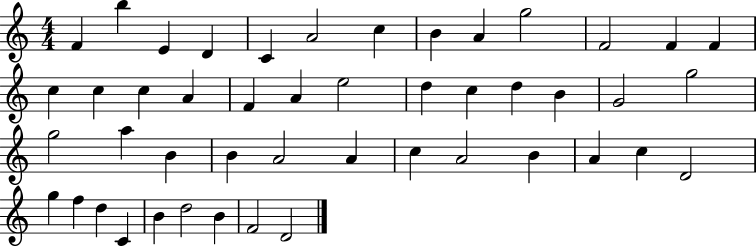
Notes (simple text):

F4/q B5/q E4/q D4/q C4/q A4/h C5/q B4/q A4/q G5/h F4/h F4/q F4/q C5/q C5/q C5/q A4/q F4/q A4/q E5/h D5/q C5/q D5/q B4/q G4/h G5/h G5/h A5/q B4/q B4/q A4/h A4/q C5/q A4/h B4/q A4/q C5/q D4/h G5/q F5/q D5/q C4/q B4/q D5/h B4/q F4/h D4/h